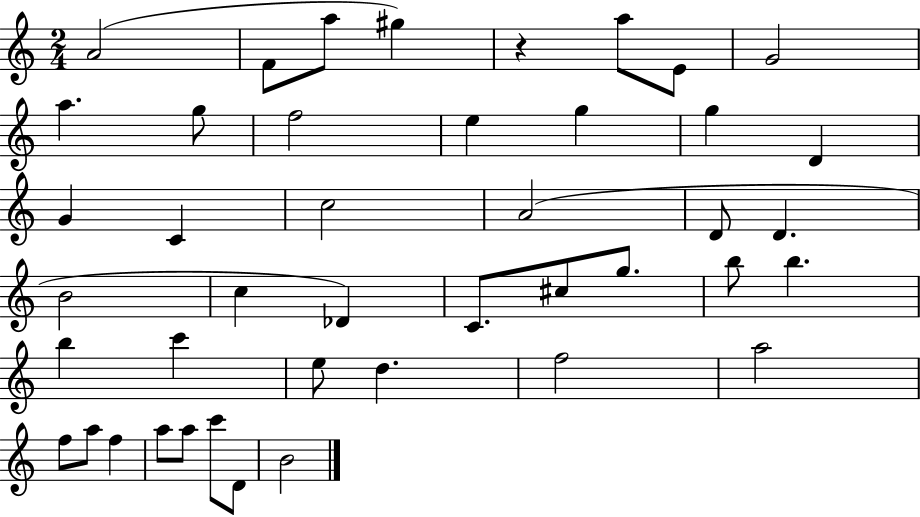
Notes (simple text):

A4/h F4/e A5/e G#5/q R/q A5/e E4/e G4/h A5/q. G5/e F5/h E5/q G5/q G5/q D4/q G4/q C4/q C5/h A4/h D4/e D4/q. B4/h C5/q Db4/q C4/e. C#5/e G5/e. B5/e B5/q. B5/q C6/q E5/e D5/q. F5/h A5/h F5/e A5/e F5/q A5/e A5/e C6/e D4/e B4/h